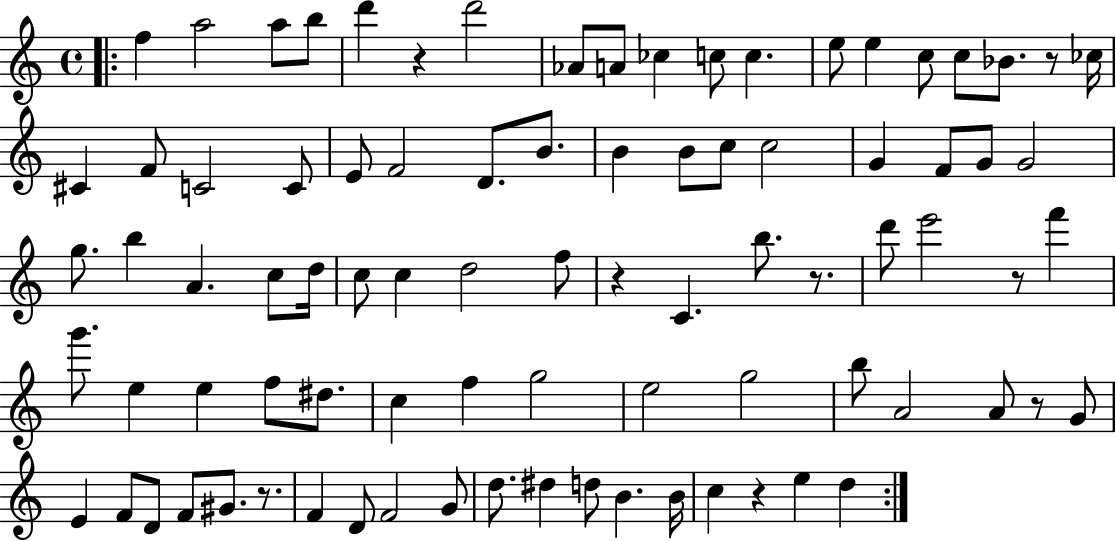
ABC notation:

X:1
T:
M:C
L:1/8
K:C
|: f2 a4 a b | d'2 z2 d'4 | _A =A _c2 =c =c3 | e e2 c c _B3/2 z _c/2 |
^C2 F =C4 =C | E F4 D3/2 B3/2 | B2 B c c4 | G2 F G G4 |
g3/2 b2 A3 c d/2 | c c2 d4 f | z2 C3 b3/2 z3/2 | d' e'4 z f'2 |
g'3/2 e2 e2 f ^d3/2 | c2 f2 g4 | e4 g4 | b A4 A z G |
E2 F D F ^G3/2 z3/2 | F2 D F4 G | d3/2 ^d2 =d B3 B/2 | c2 z2 e2 d2 :|